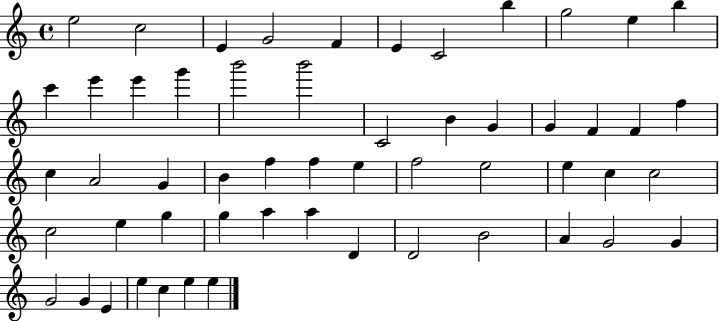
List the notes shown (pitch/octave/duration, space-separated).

E5/h C5/h E4/q G4/h F4/q E4/q C4/h B5/q G5/h E5/q B5/q C6/q E6/q E6/q G6/q B6/h B6/h C4/h B4/q G4/q G4/q F4/q F4/q F5/q C5/q A4/h G4/q B4/q F5/q F5/q E5/q F5/h E5/h E5/q C5/q C5/h C5/h E5/q G5/q G5/q A5/q A5/q D4/q D4/h B4/h A4/q G4/h G4/q G4/h G4/q E4/q E5/q C5/q E5/q E5/q